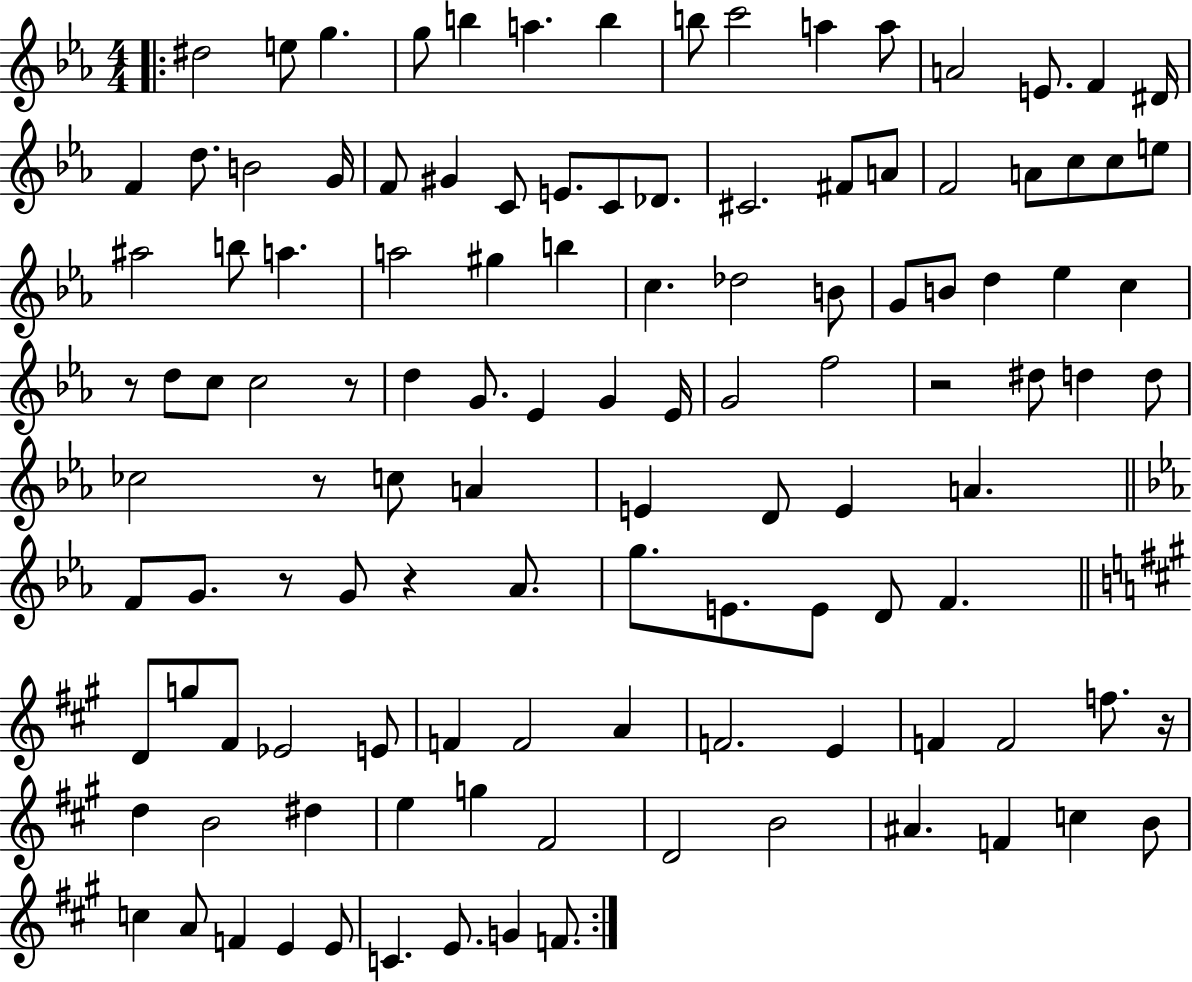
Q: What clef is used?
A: treble